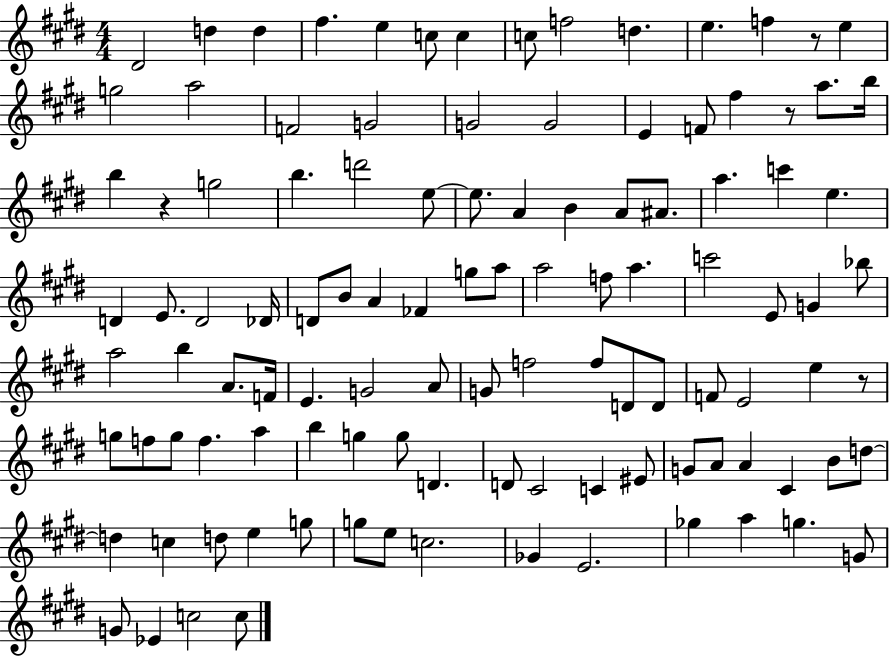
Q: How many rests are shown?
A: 4